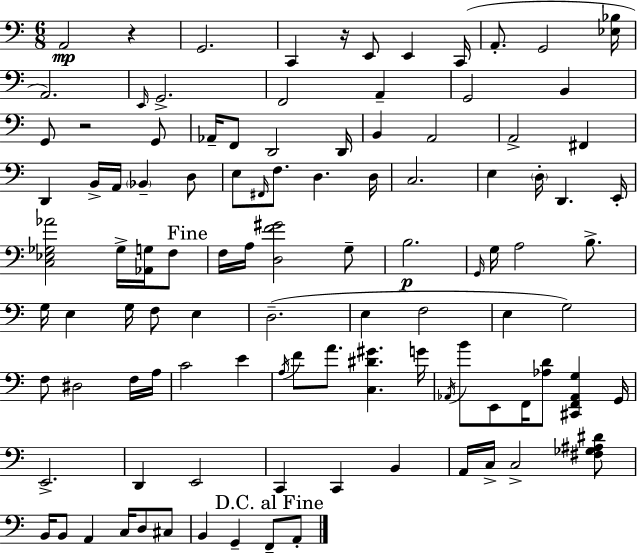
X:1
T:
M:6/8
L:1/8
K:Am clef=bass
!mp!A,,4 z2 | G,,6 | C,,2 z/2 E,, E,,2 (C,,/2 | .A,,3/2 G,,4 [_E,_B,]/2 |
A,,6) | {E,,/2} !accent!G,,6 | F,,4 !tenuto!A,,2 | G,,4 B,,2 |
G,, z4 G,, | !tenuto!_A,,/2 F,, D,,4 D,,/2 | B,,2 A,,4 | !accent!A,,4 ^F,,2 |
D,,2 !accent!B,,/2 A,,/2 !tenuto!_B,,2 D, | E, {^F,,/2} =F,3/2 D,3 D,/2 | C,6 | E,2 .D,/2 D,,3 .E,,/2 |
[C,_E,_G,_A]4 !accent!_G,/2 [_A,,=G,]/2 F, "^Fine"| F,/2 A,/2 [D,F^G]4 !tenuto!=G, | !p!B,6 | {G,,/2} G,/2 A,4 !accent!B,3/2 |
G,/2 E,2 G,/2 F, E,2 | (!tenuto!D,6 | E,2 F,4 | E,2 G,4) |
F, ^D,4 F,/2 A,/2 | C4 E2 | {/A,/2} F A3/2 [C,^D^G]3 =G/2 | {/_A,,/2} B E,, F,,/2 [_A,D] [^C,,F,,_A,,G,]2 G,,/2 |
!accent!E,,6 | D,,2 E,,4 | C,,2 C,,2 B,,2 | A,,/2 !accent!C,/2 !accent!C,4 [^F,_G,^A,^D] |
B,,/2 B,, A,,2 C,/2 D, ^C, | B,,2 !tenuto!G,,2 !tenuto!F,, .A,, "^D.C. al Fine"|]